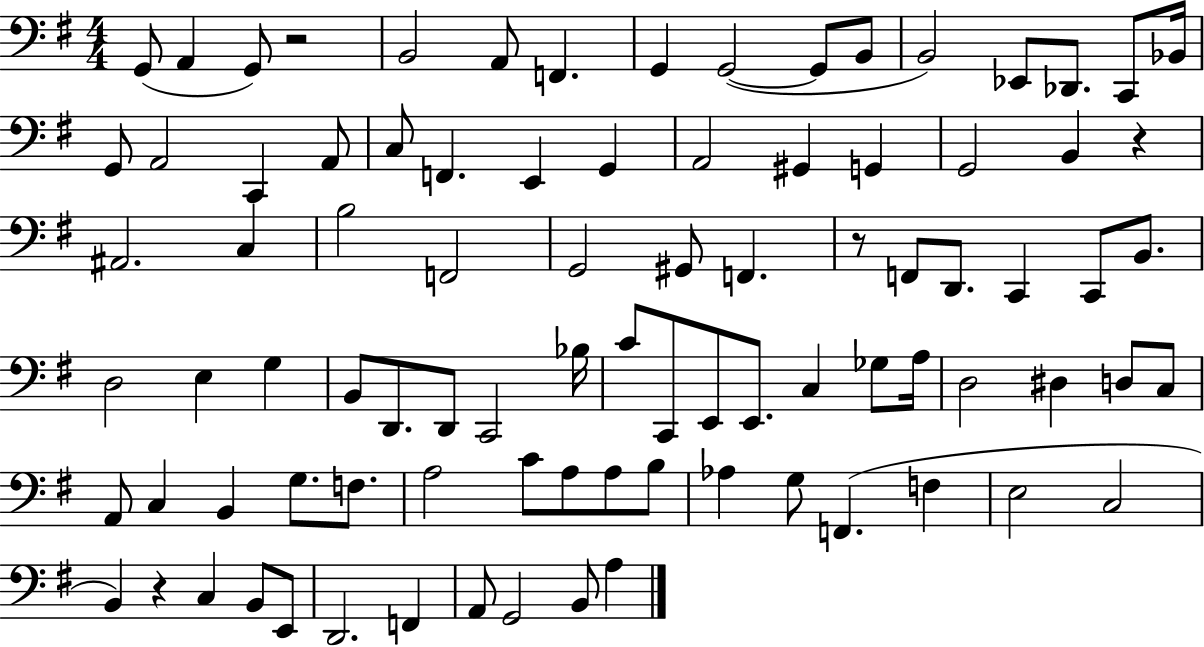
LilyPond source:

{
  \clef bass
  \numericTimeSignature
  \time 4/4
  \key g \major
  g,8( a,4 g,8) r2 | b,2 a,8 f,4. | g,4 g,2~( g,8 b,8 | b,2) ees,8 des,8. c,8 bes,16 | \break g,8 a,2 c,4 a,8 | c8 f,4. e,4 g,4 | a,2 gis,4 g,4 | g,2 b,4 r4 | \break ais,2. c4 | b2 f,2 | g,2 gis,8 f,4. | r8 f,8 d,8. c,4 c,8 b,8. | \break d2 e4 g4 | b,8 d,8. d,8 c,2 bes16 | c'8 c,8 e,8 e,8. c4 ges8 a16 | d2 dis4 d8 c8 | \break a,8 c4 b,4 g8. f8. | a2 c'8 a8 a8 b8 | aes4 g8 f,4.( f4 | e2 c2 | \break b,4) r4 c4 b,8 e,8 | d,2. f,4 | a,8 g,2 b,8 a4 | \bar "|."
}